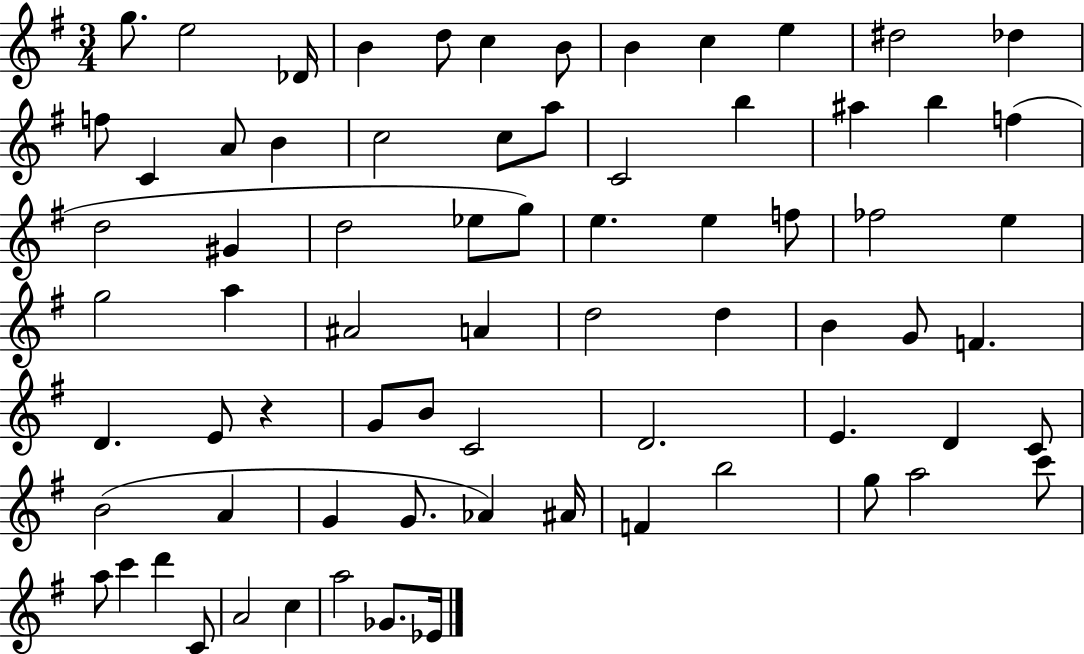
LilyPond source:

{
  \clef treble
  \numericTimeSignature
  \time 3/4
  \key g \major
  g''8. e''2 des'16 | b'4 d''8 c''4 b'8 | b'4 c''4 e''4 | dis''2 des''4 | \break f''8 c'4 a'8 b'4 | c''2 c''8 a''8 | c'2 b''4 | ais''4 b''4 f''4( | \break d''2 gis'4 | d''2 ees''8 g''8) | e''4. e''4 f''8 | fes''2 e''4 | \break g''2 a''4 | ais'2 a'4 | d''2 d''4 | b'4 g'8 f'4. | \break d'4. e'8 r4 | g'8 b'8 c'2 | d'2. | e'4. d'4 c'8 | \break b'2( a'4 | g'4 g'8. aes'4) ais'16 | f'4 b''2 | g''8 a''2 c'''8 | \break a''8 c'''4 d'''4 c'8 | a'2 c''4 | a''2 ges'8. ees'16 | \bar "|."
}